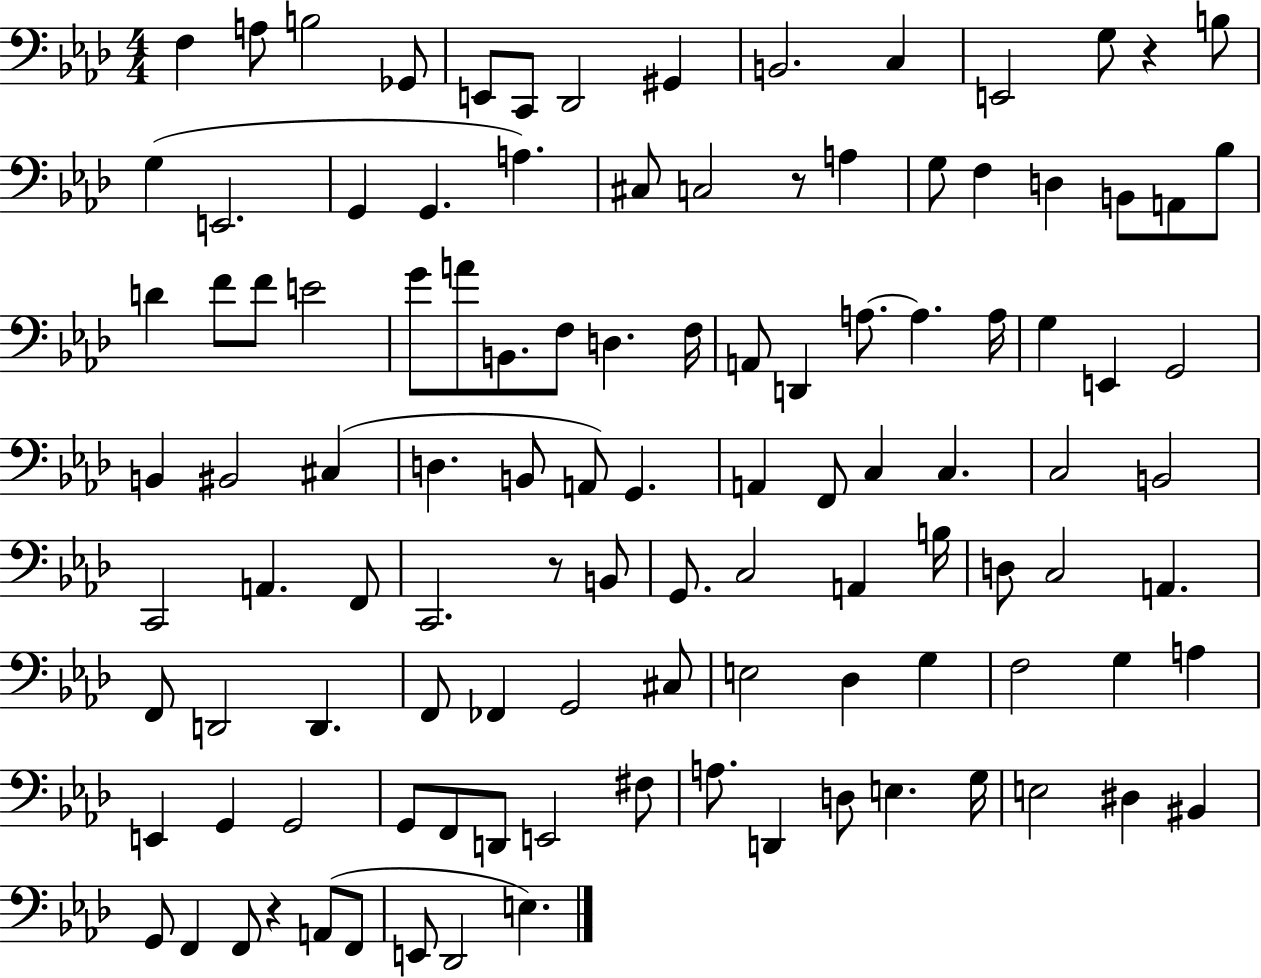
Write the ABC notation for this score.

X:1
T:
M:4/4
L:1/8
K:Ab clef=bass
F,2 =A, =B,4 _G,, | =E,, C,, D,,4 ^G,,2 | =B,,6 C,2 | =E,,4 G, z2 =B, |
(G,2 =E,,6 | G,,2 G,,3 =A,3) | ^C, =C,4 z =A,2 | G, F,2 =D,2 =B,, =A,, _B, |
=D2 F F =E4 | G =A =B,,3/2 F, =D,3 F,/2 | =A,, =D,,2 =A,3/2- =A,3 =A,/2 | G,2 =E,,2 G,,4 |
=B,,2 ^B,,4 (^C,2 | =D,3 =B,, =A,,) G,,3 | =A,,2 F,, C,2 C,3 | C,4 =B,,4 |
C,,4 =A,,3 F,, | C,,6 z =B,, | G,,3/2 C,4 =A,,2 =B,/2 | =D, C,4 =A,,3 |
F,, =D,,4 =D,,3 | F,, _F,,2 G,,4 ^C, | =E,4 D,2 G,2 | F,4 G,2 =A,2 |
=E,,2 G,,2 G,,4 | G,, F,, =D,, =E,,4 ^F, | =A,3/2 =D,,2 =D, =E,3 G,/2 | =E,4 ^D,2 ^B,,2 |
G,, F,,2 F,, z2 (=A,, F,, | =E,, D,,4 =E,3) |]